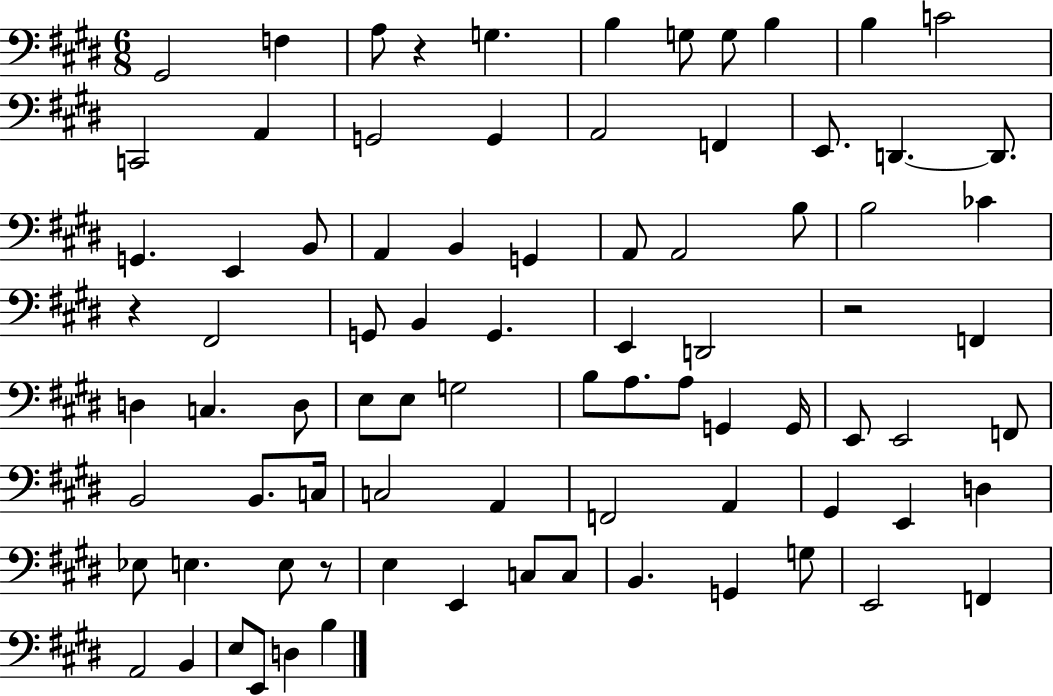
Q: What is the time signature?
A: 6/8